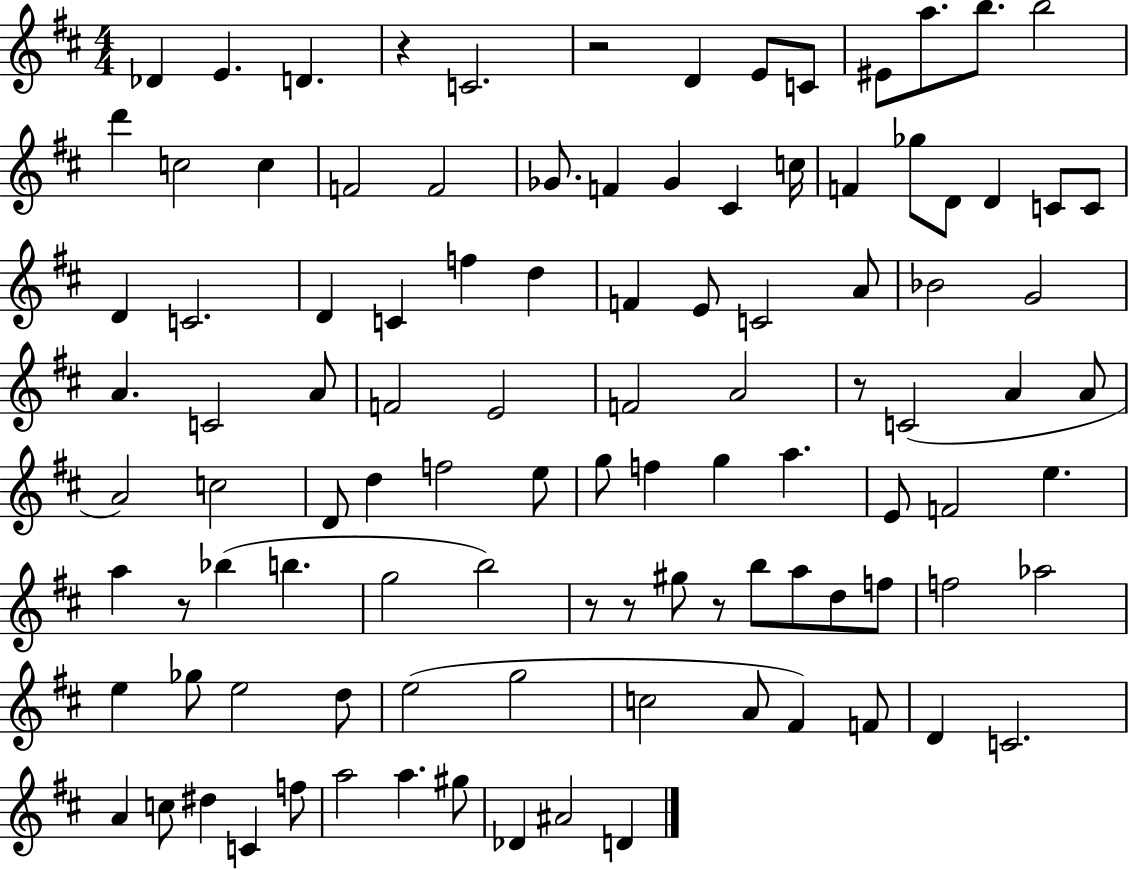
Db4/q E4/q. D4/q. R/q C4/h. R/h D4/q E4/e C4/e E#4/e A5/e. B5/e. B5/h D6/q C5/h C5/q F4/h F4/h Gb4/e. F4/q Gb4/q C#4/q C5/s F4/q Gb5/e D4/e D4/q C4/e C4/e D4/q C4/h. D4/q C4/q F5/q D5/q F4/q E4/e C4/h A4/e Bb4/h G4/h A4/q. C4/h A4/e F4/h E4/h F4/h A4/h R/e C4/h A4/q A4/e A4/h C5/h D4/e D5/q F5/h E5/e G5/e F5/q G5/q A5/q. E4/e F4/h E5/q. A5/q R/e Bb5/q B5/q. G5/h B5/h R/e R/e G#5/e R/e B5/e A5/e D5/e F5/e F5/h Ab5/h E5/q Gb5/e E5/h D5/e E5/h G5/h C5/h A4/e F#4/q F4/e D4/q C4/h. A4/q C5/e D#5/q C4/q F5/e A5/h A5/q. G#5/e Db4/q A#4/h D4/q